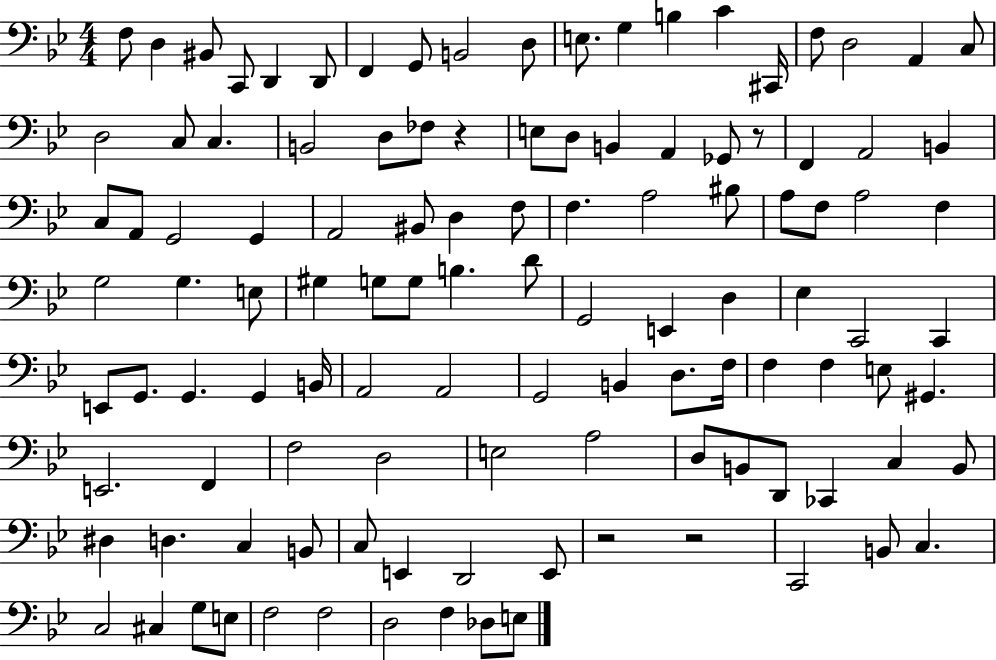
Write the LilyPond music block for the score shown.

{
  \clef bass
  \numericTimeSignature
  \time 4/4
  \key bes \major
  f8 d4 bis,8 c,8 d,4 d,8 | f,4 g,8 b,2 d8 | e8. g4 b4 c'4 cis,16 | f8 d2 a,4 c8 | \break d2 c8 c4. | b,2 d8 fes8 r4 | e8 d8 b,4 a,4 ges,8 r8 | f,4 a,2 b,4 | \break c8 a,8 g,2 g,4 | a,2 bis,8 d4 f8 | f4. a2 bis8 | a8 f8 a2 f4 | \break g2 g4. e8 | gis4 g8 g8 b4. d'8 | g,2 e,4 d4 | ees4 c,2 c,4 | \break e,8 g,8. g,4. g,4 b,16 | a,2 a,2 | g,2 b,4 d8. f16 | f4 f4 e8 gis,4. | \break e,2. f,4 | f2 d2 | e2 a2 | d8 b,8 d,8 ces,4 c4 b,8 | \break dis4 d4. c4 b,8 | c8 e,4 d,2 e,8 | r2 r2 | c,2 b,8 c4. | \break c2 cis4 g8 e8 | f2 f2 | d2 f4 des8 e8 | \bar "|."
}